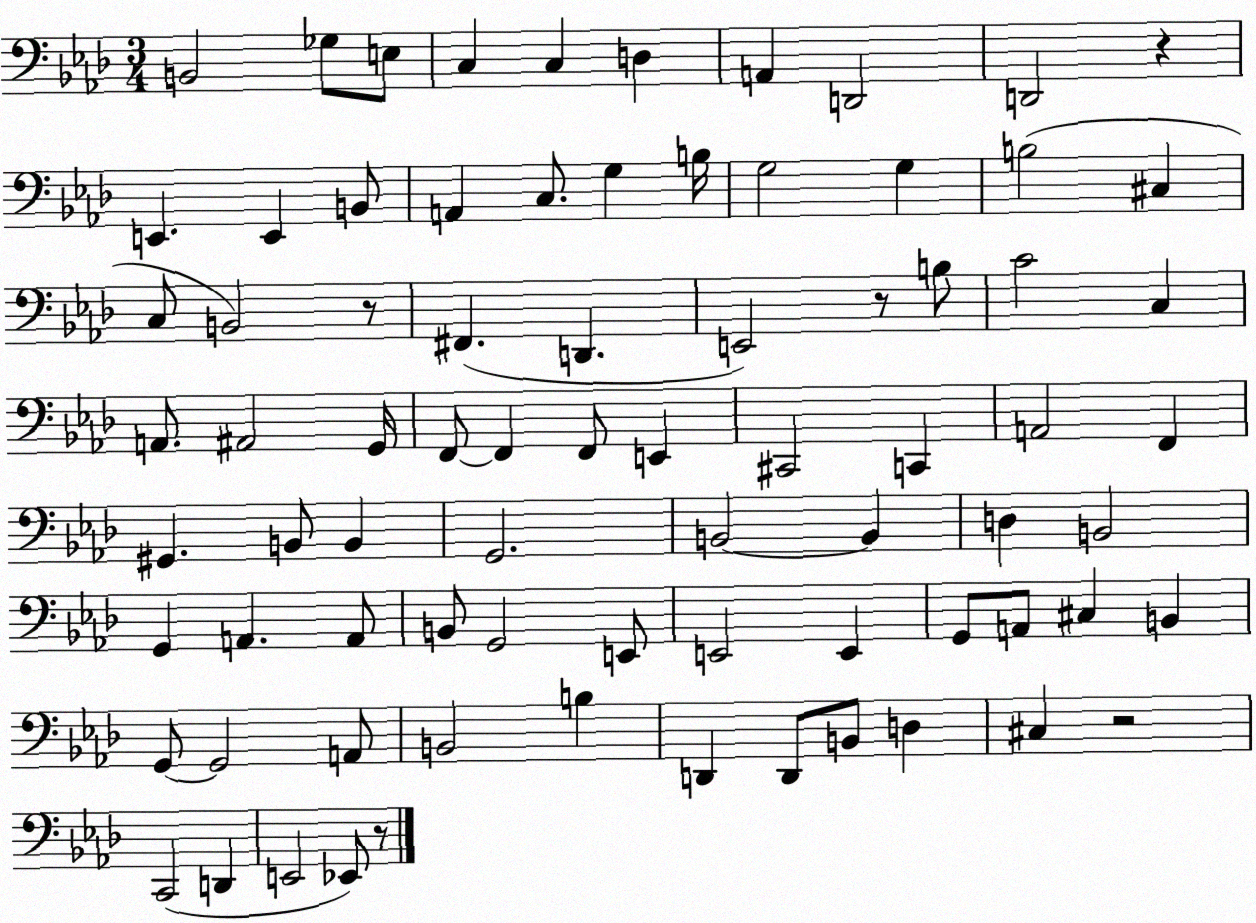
X:1
T:
M:3/4
L:1/8
K:Ab clef=bass
=B,,4 _G, =E, | C,2 C,2 =D,2 | =A,,2 =D,,4 | =D,,4 z2 |
=E,,3 =E,,2 =B,, | =A,,2 C,3/2 G,2 =B,/2 | G,4 G,2 | (=B,4 ^C,2 |
C, =B,,4) z | (^F,,3 =D,,3 | =E,,4) z =B, | C4 C,2 |
=A,,3/2 ^A,,4 G,,/2 | F,,- F,,2 F,, =E,,2 | ^C,,4 =C,,2 | =A,,4 F,,2 |
^G,,3 =B,, =B,,2 | G,,6 | =B,,4- =B,,2 | =D,2 =B,,4 |
G,,2 =A,,3 =A,, | =B,, G,,4 =E,, | =E,,4 =E,,2 | G,, =A,, ^C,2 =B,,2 |
G,,- G,,4 =A,, | =B,,4 =B,2 | =D,,2 =D,, =B,, =D,2 | ^C,2 z4 |
(C,,4 =D,,2 | =E,,4 _E,,) z |]